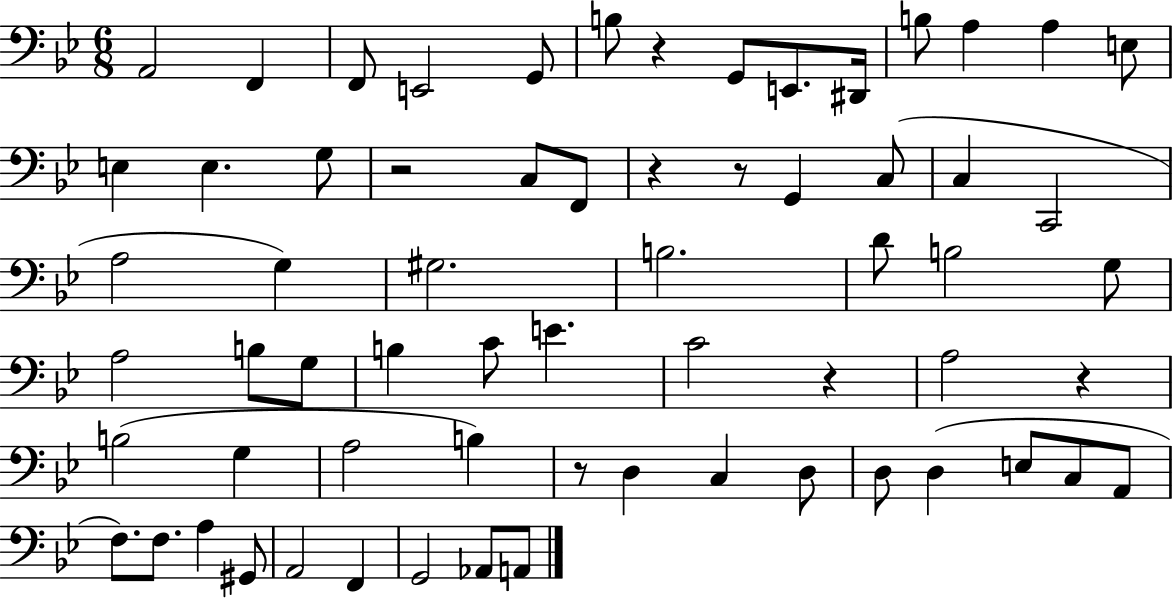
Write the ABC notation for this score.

X:1
T:
M:6/8
L:1/8
K:Bb clef=bass
A,,4 F,,2 | F,, =E,,4 G,, | =B, z2 G,, =E,,3/2 ^D,,/2 | =B, A,2 A,2 =E, |
=E,2 =E,3 G, | z4 C, F,, | z2 z G,,2 (C, | C,2 C,,4 |
A,4 G,2) | ^G,6 | =B,6 | D =B,4 G, |
A,4 =B, G, | =B,2 C =E3 | C4 z2 | A,4 z2 |
(=B,4 G,2 | A,4 =B,2) | z D,2 C,2 D, | D, (D,2 =E, C, A,, |
F,3/2) F,3/2 A,2 ^G,, | A,,4 F,,2 | G,,4 _A,, =A,, |]